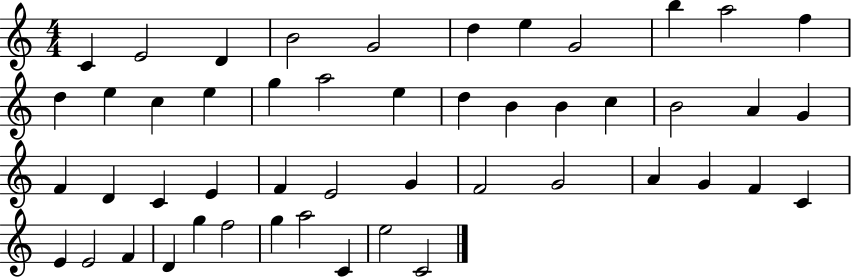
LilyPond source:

{
  \clef treble
  \numericTimeSignature
  \time 4/4
  \key c \major
  c'4 e'2 d'4 | b'2 g'2 | d''4 e''4 g'2 | b''4 a''2 f''4 | \break d''4 e''4 c''4 e''4 | g''4 a''2 e''4 | d''4 b'4 b'4 c''4 | b'2 a'4 g'4 | \break f'4 d'4 c'4 e'4 | f'4 e'2 g'4 | f'2 g'2 | a'4 g'4 f'4 c'4 | \break e'4 e'2 f'4 | d'4 g''4 f''2 | g''4 a''2 c'4 | e''2 c'2 | \break \bar "|."
}